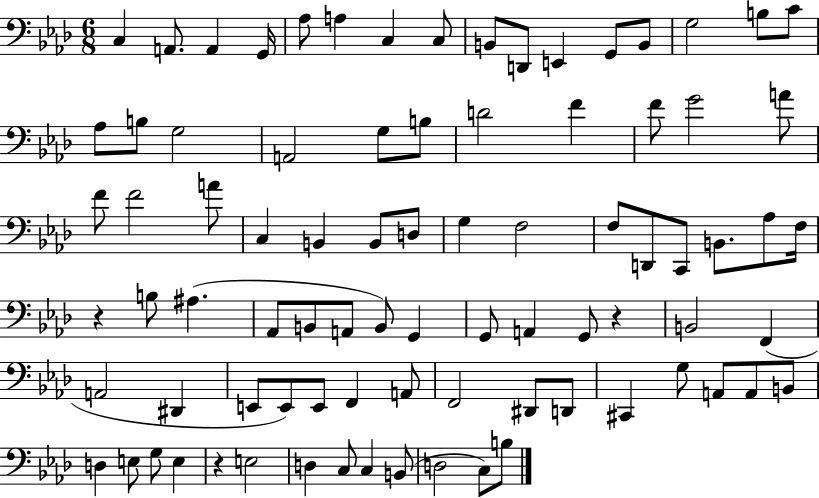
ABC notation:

X:1
T:
M:6/8
L:1/8
K:Ab clef=bass
C,2 =A,,3/2 =A,,2 G,,/2 | A, =A,2 C,2 C, | =B,, =D,, =E,,2 G,, =B,, | G,4 =B, C |
A, =B, G,4 | =A,,4 G, =B, | =D4 F2 | F G4 =A |
F F4 =A | C,2 =B,,2 =B,, =D, | G,2 F,4 | F, =D,, C,, =B,,3/2 A, F,/2 |
z2 =B, (^A,3 | A,, =B,, =A,, =B,,) G,,2 | G,, =A,,2 G,, z2 | =B,,4 (F,,2 |
=A,,4 ^D,,2 | =E,, =E,,) =E,, F,,2 =A,, | F,,4 ^D,, =D,, | ^C,,2 G, =A,, =A,, =B,, |
=D,2 =E, G, =E,2 | z2 =E,4 | =D,2 C, C,2 (=B,, | =D,4 C,) =B, |]